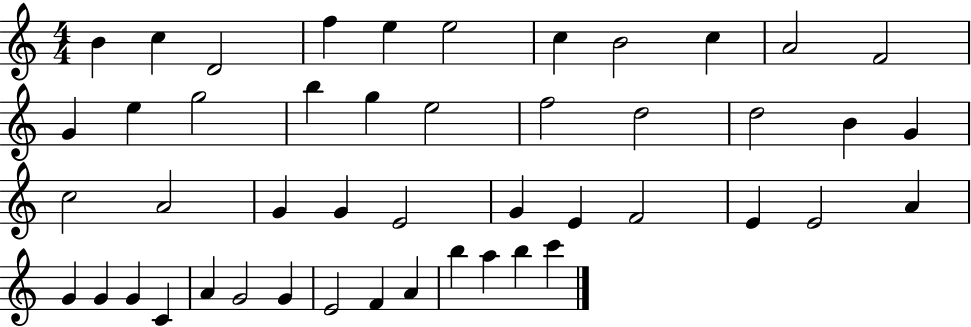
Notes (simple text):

B4/q C5/q D4/h F5/q E5/q E5/h C5/q B4/h C5/q A4/h F4/h G4/q E5/q G5/h B5/q G5/q E5/h F5/h D5/h D5/h B4/q G4/q C5/h A4/h G4/q G4/q E4/h G4/q E4/q F4/h E4/q E4/h A4/q G4/q G4/q G4/q C4/q A4/q G4/h G4/q E4/h F4/q A4/q B5/q A5/q B5/q C6/q